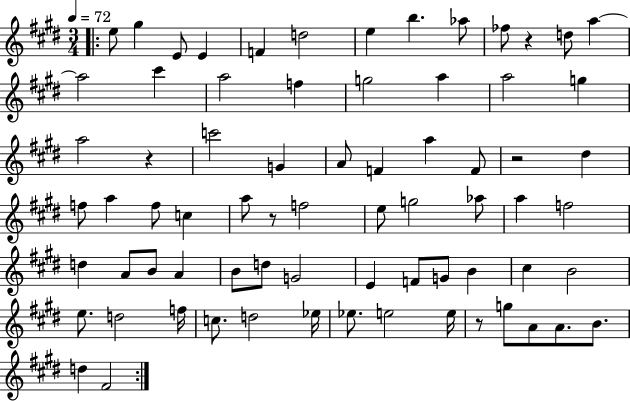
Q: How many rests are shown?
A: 5